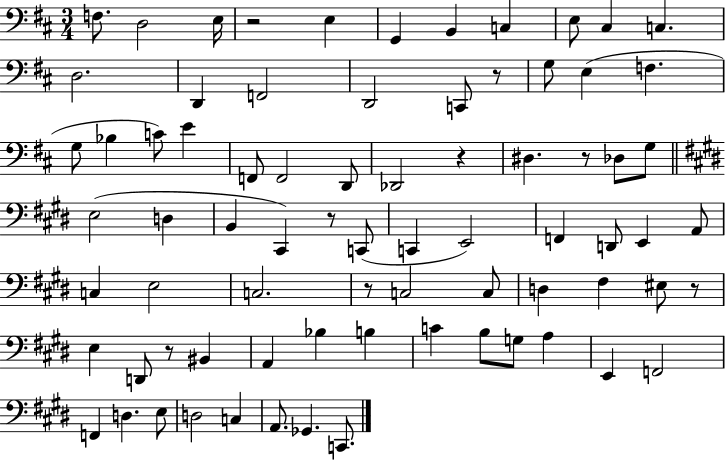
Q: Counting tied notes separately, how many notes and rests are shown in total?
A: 76